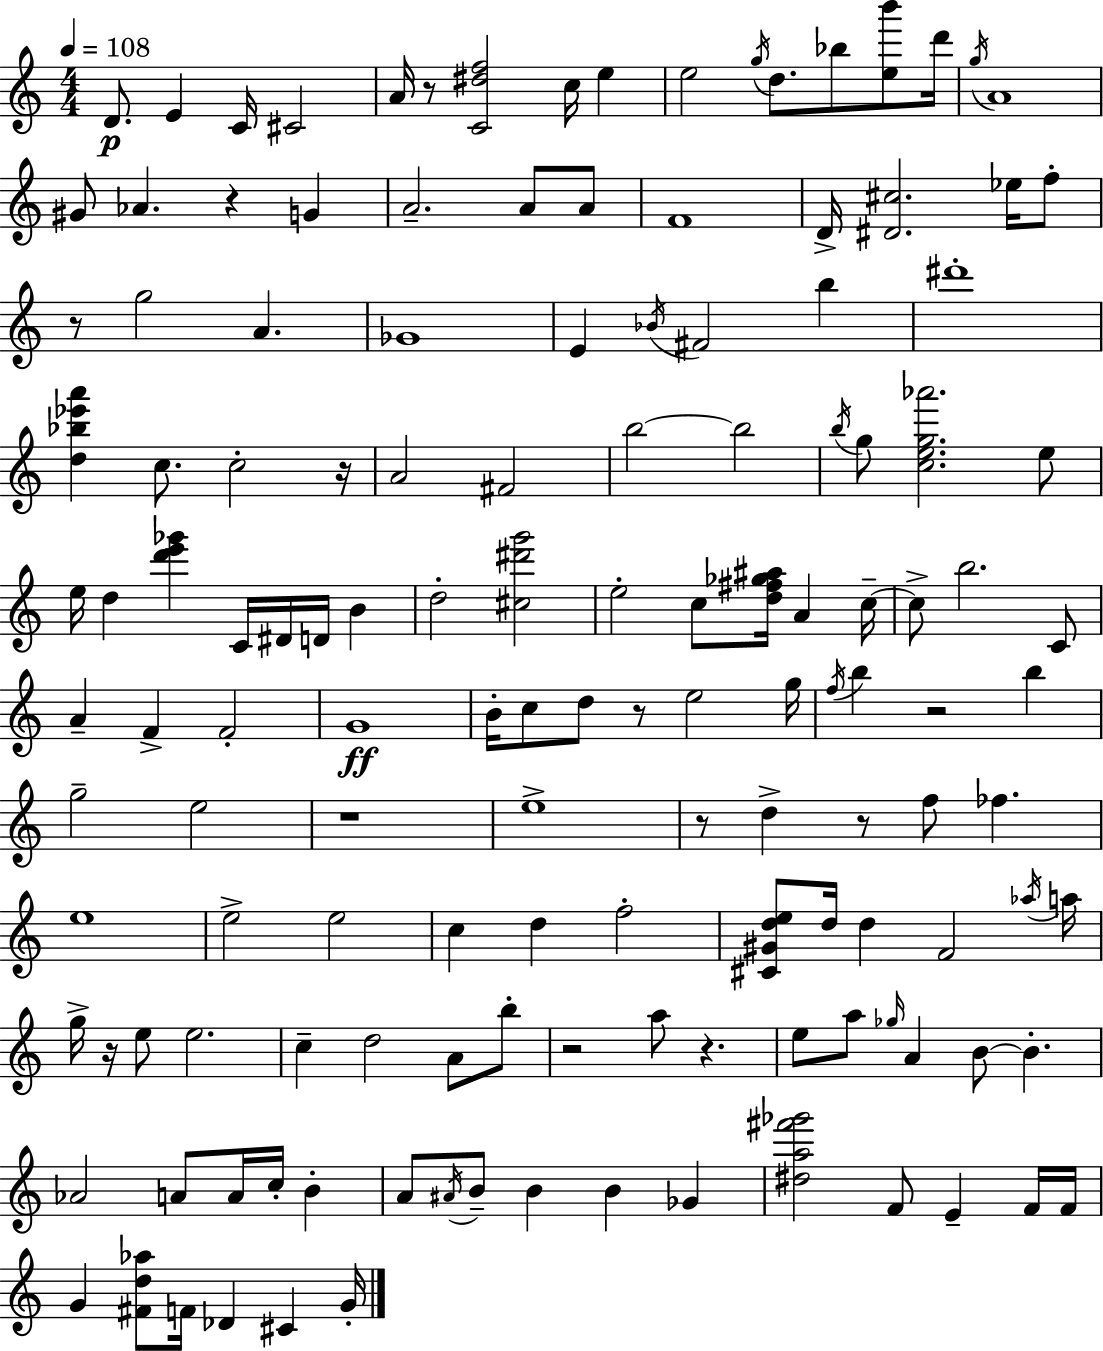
D4/e. E4/q C4/s C#4/h A4/s R/e [C4,D#5,F5]/h C5/s E5/q E5/h {G5/s} D5/e. Bb5/e [E5,B6]/e D6/s {G5/s} A4/w G#4/e Ab4/q. R/q G4/q A4/h. A4/e A4/e F4/w D4/s [D#4,C#5]/h. Eb5/s F5/e R/e G5/h A4/q. Gb4/w E4/q {Bb4/s} F#4/h B5/q D#6/w [D5,Bb5,Eb6,A6]/q C5/e. C5/h R/s A4/h F#4/h B5/h B5/h {B5/s} G5/e [C5,E5,G5,Ab6]/h. E5/e E5/s D5/q [D6,E6,Gb6]/q C4/s D#4/s D4/s B4/q D5/h [C#5,D#6,G6]/h E5/h C5/e [D5,F#5,Gb5,A#5]/s A4/q C5/s C5/e B5/h. C4/e A4/q F4/q F4/h G4/w B4/s C5/e D5/e R/e E5/h G5/s {F5/s} B5/q R/h B5/q G5/h E5/h R/w E5/w R/e D5/q R/e F5/e Fb5/q. E5/w E5/h E5/h C5/q D5/q F5/h [C#4,G#4,D5,E5]/e D5/s D5/q F4/h {Ab5/s} A5/s G5/s R/s E5/e E5/h. C5/q D5/h A4/e B5/e R/h A5/e R/q. E5/e A5/e {Gb5/s} A4/q B4/e B4/q. Ab4/h A4/e A4/s C5/s B4/q A4/e {A#4/s} B4/e B4/q B4/q Gb4/q [D#5,A5,F#6,Gb6]/h F4/e E4/q F4/s F4/s G4/q [F#4,D5,Ab5]/e F4/s Db4/q C#4/q G4/s